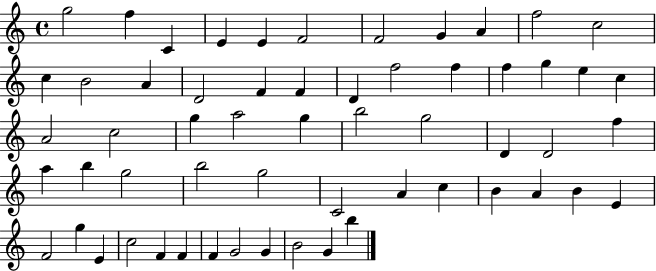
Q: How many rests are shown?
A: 0